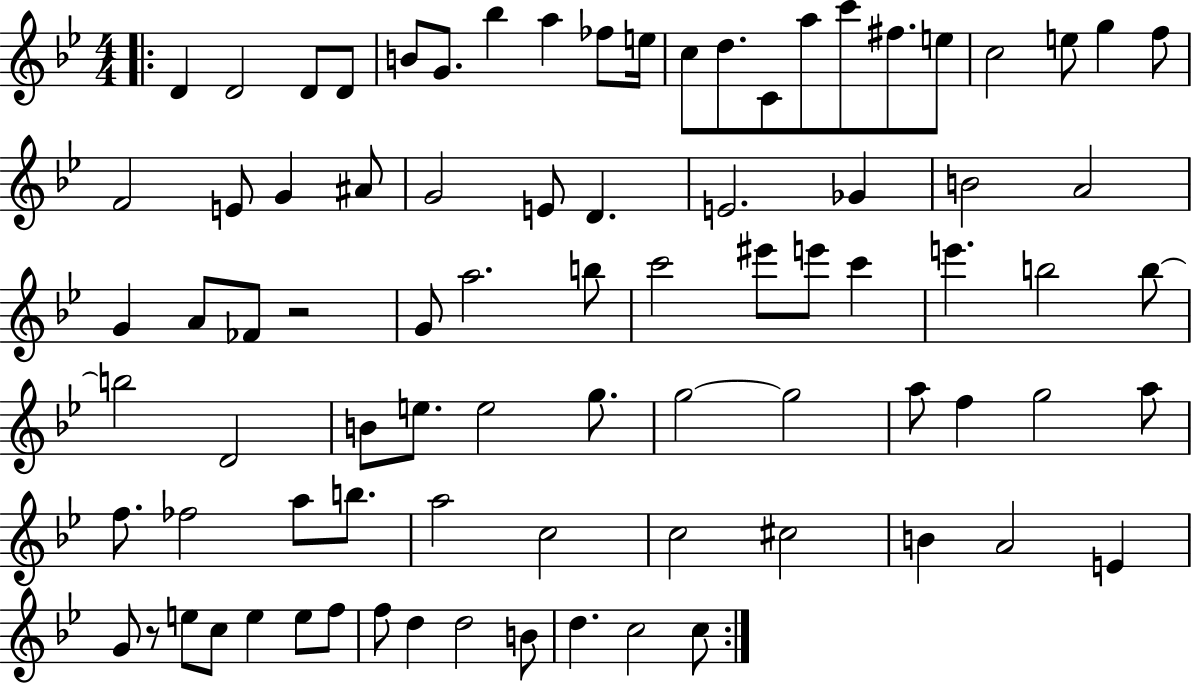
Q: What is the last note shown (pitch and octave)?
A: C5